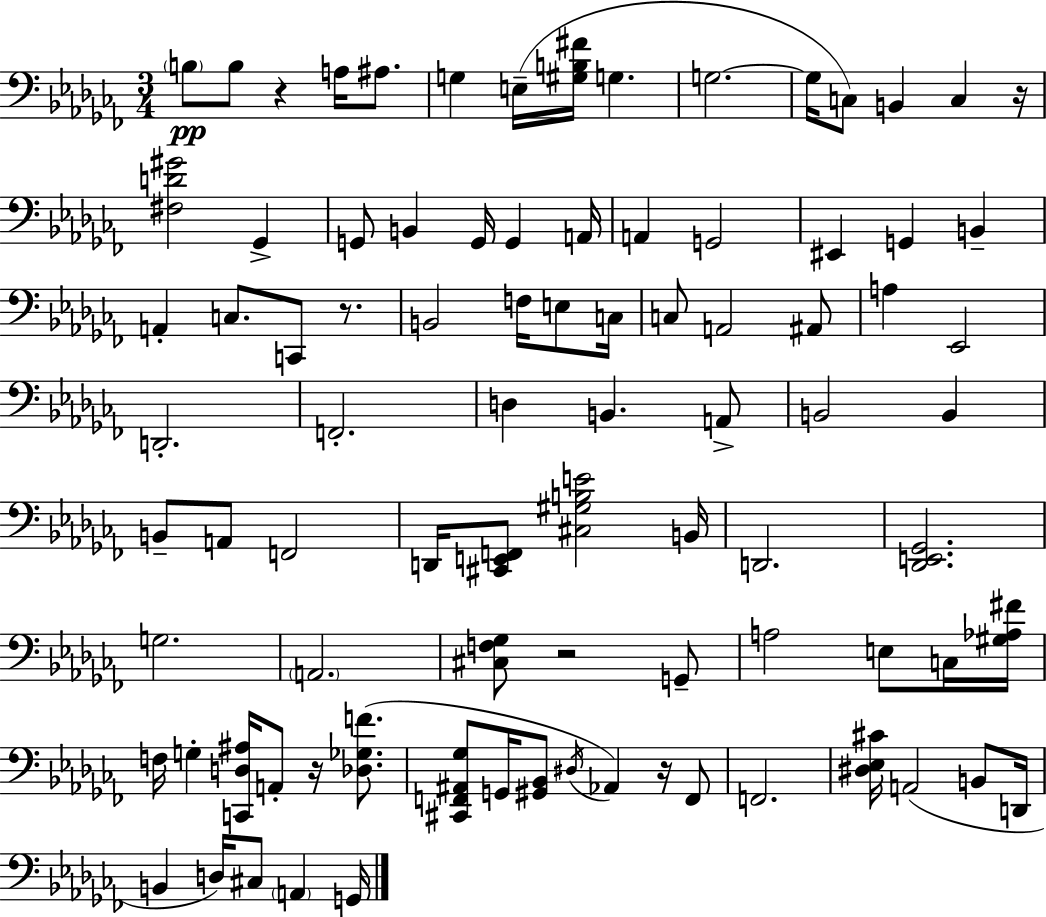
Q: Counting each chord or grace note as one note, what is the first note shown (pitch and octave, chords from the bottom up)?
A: B3